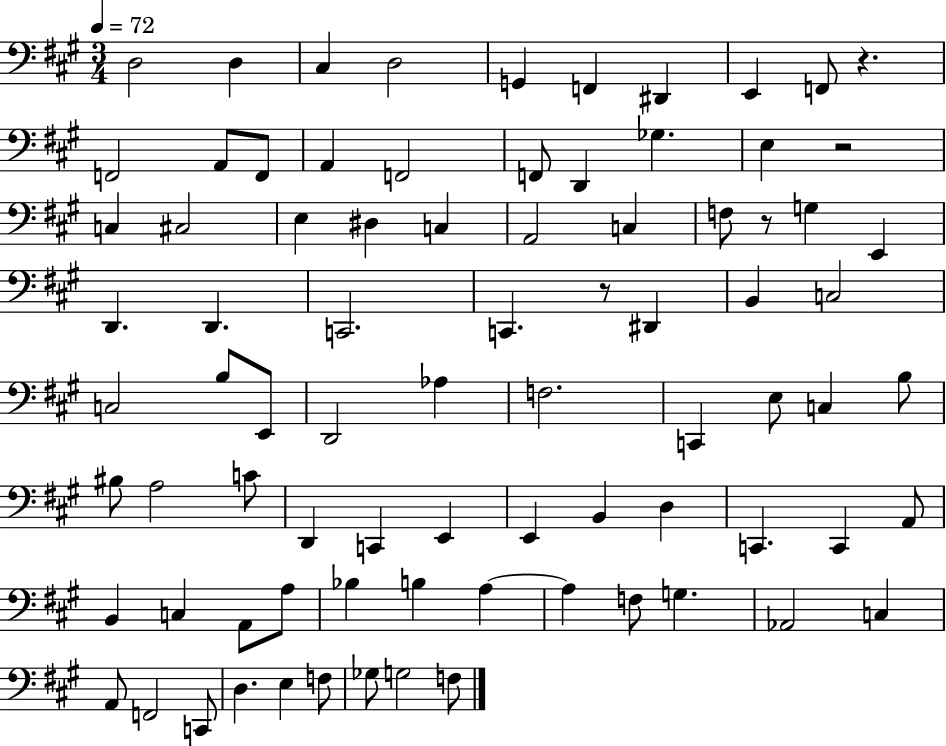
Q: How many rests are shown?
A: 4